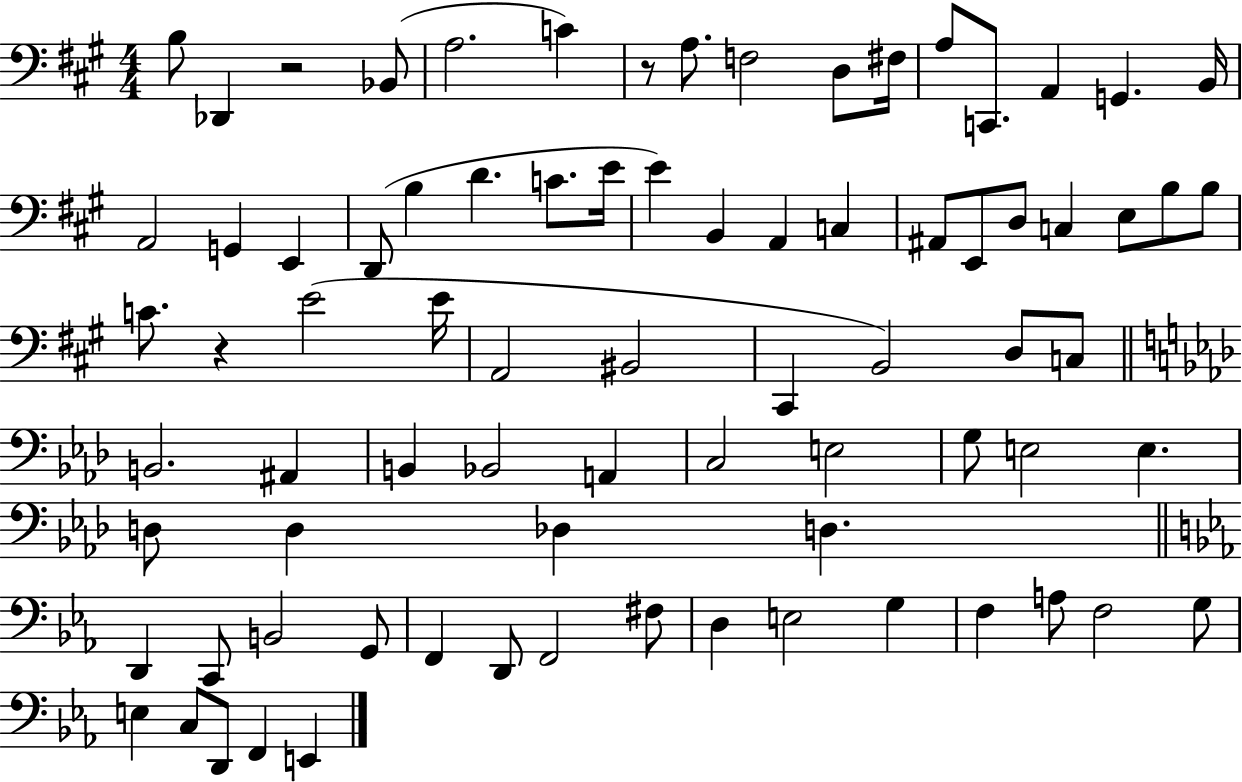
B3/e Db2/q R/h Bb2/e A3/h. C4/q R/e A3/e. F3/h D3/e F#3/s A3/e C2/e. A2/q G2/q. B2/s A2/h G2/q E2/q D2/e B3/q D4/q. C4/e. E4/s E4/q B2/q A2/q C3/q A#2/e E2/e D3/e C3/q E3/e B3/e B3/e C4/e. R/q E4/h E4/s A2/h B#2/h C#2/q B2/h D3/e C3/e B2/h. A#2/q B2/q Bb2/h A2/q C3/h E3/h G3/e E3/h E3/q. D3/e D3/q Db3/q D3/q. D2/q C2/e B2/h G2/e F2/q D2/e F2/h F#3/e D3/q E3/h G3/q F3/q A3/e F3/h G3/e E3/q C3/e D2/e F2/q E2/q